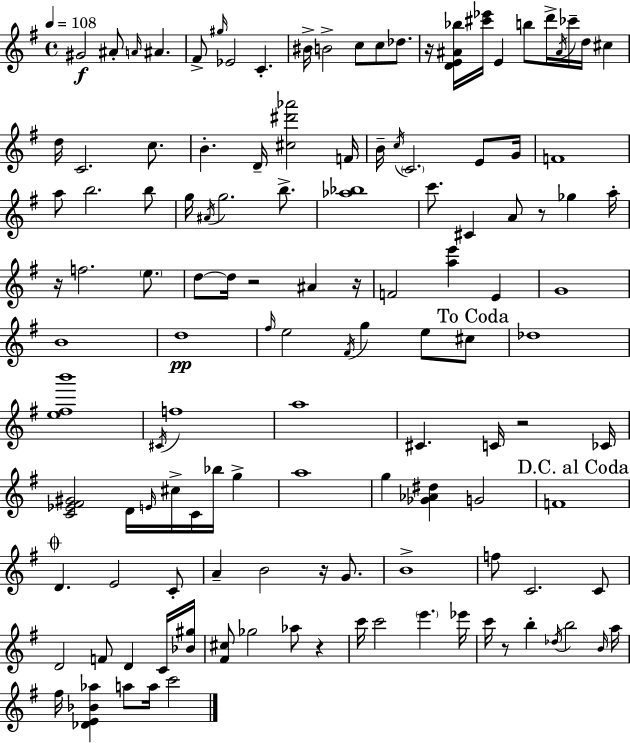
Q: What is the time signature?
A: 4/4